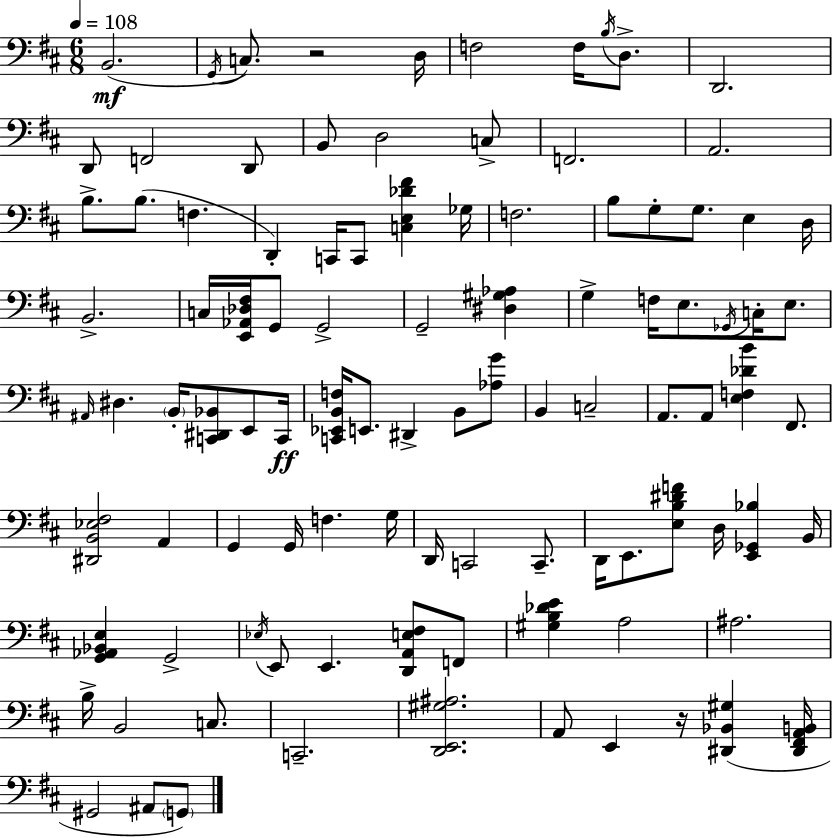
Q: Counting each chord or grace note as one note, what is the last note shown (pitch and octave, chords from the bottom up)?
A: G2